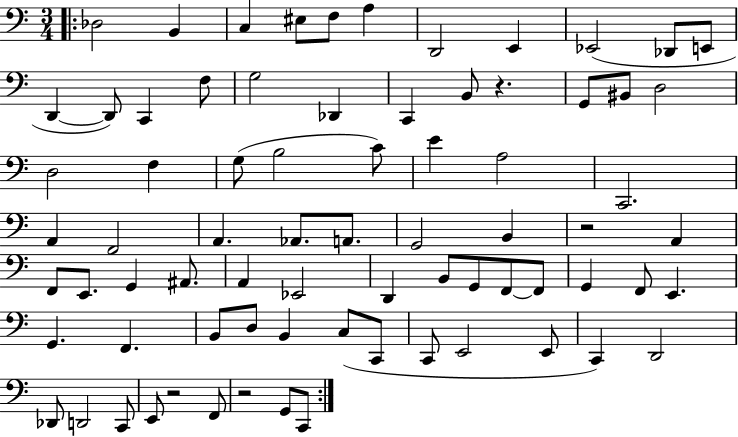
Db3/h B2/q C3/q E#3/e F3/e A3/q D2/h E2/q Eb2/h Db2/e E2/e D2/q D2/e C2/q F3/e G3/h Db2/q C2/q B2/e R/q. G2/e B#2/e D3/h D3/h F3/q G3/e B3/h C4/e E4/q A3/h C2/h. A2/q F2/h A2/q. Ab2/e. A2/e. G2/h B2/q R/h A2/q F2/e E2/e. G2/q A#2/e. A2/q Eb2/h D2/q B2/e G2/e F2/e F2/e G2/q F2/e E2/q. G2/q. F2/q. B2/e D3/e B2/q C3/e C2/e C2/e E2/h E2/e C2/q D2/h Db2/e D2/h C2/e E2/e R/h F2/e R/h G2/e C2/e